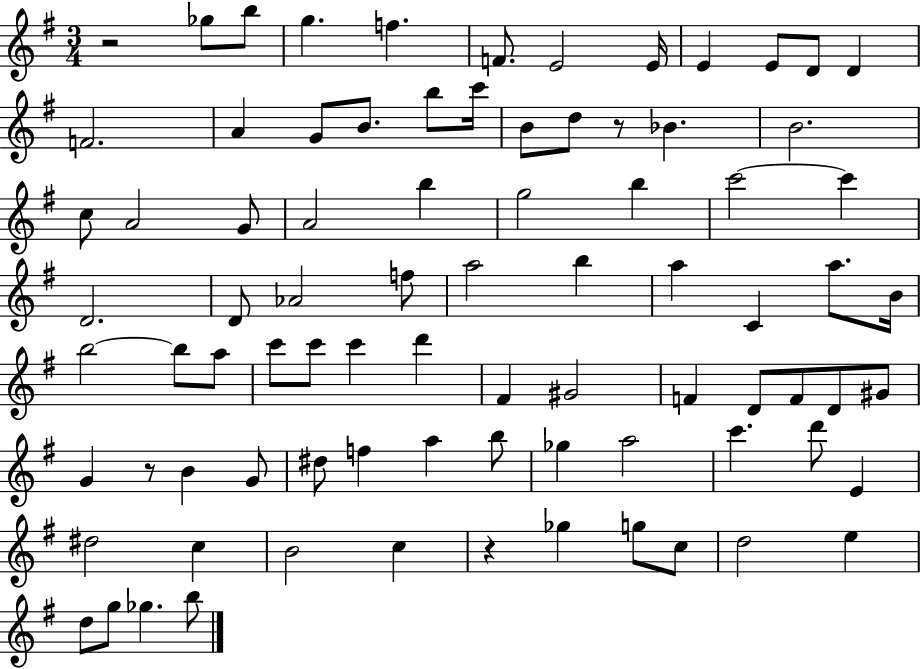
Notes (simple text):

R/h Gb5/e B5/e G5/q. F5/q. F4/e. E4/h E4/s E4/q E4/e D4/e D4/q F4/h. A4/q G4/e B4/e. B5/e C6/s B4/e D5/e R/e Bb4/q. B4/h. C5/e A4/h G4/e A4/h B5/q G5/h B5/q C6/h C6/q D4/h. D4/e Ab4/h F5/e A5/h B5/q A5/q C4/q A5/e. B4/s B5/h B5/e A5/e C6/e C6/e C6/q D6/q F#4/q G#4/h F4/q D4/e F4/e D4/e G#4/e G4/q R/e B4/q G4/e D#5/e F5/q A5/q B5/e Gb5/q A5/h C6/q. D6/e E4/q D#5/h C5/q B4/h C5/q R/q Gb5/q G5/e C5/e D5/h E5/q D5/e G5/e Gb5/q. B5/e